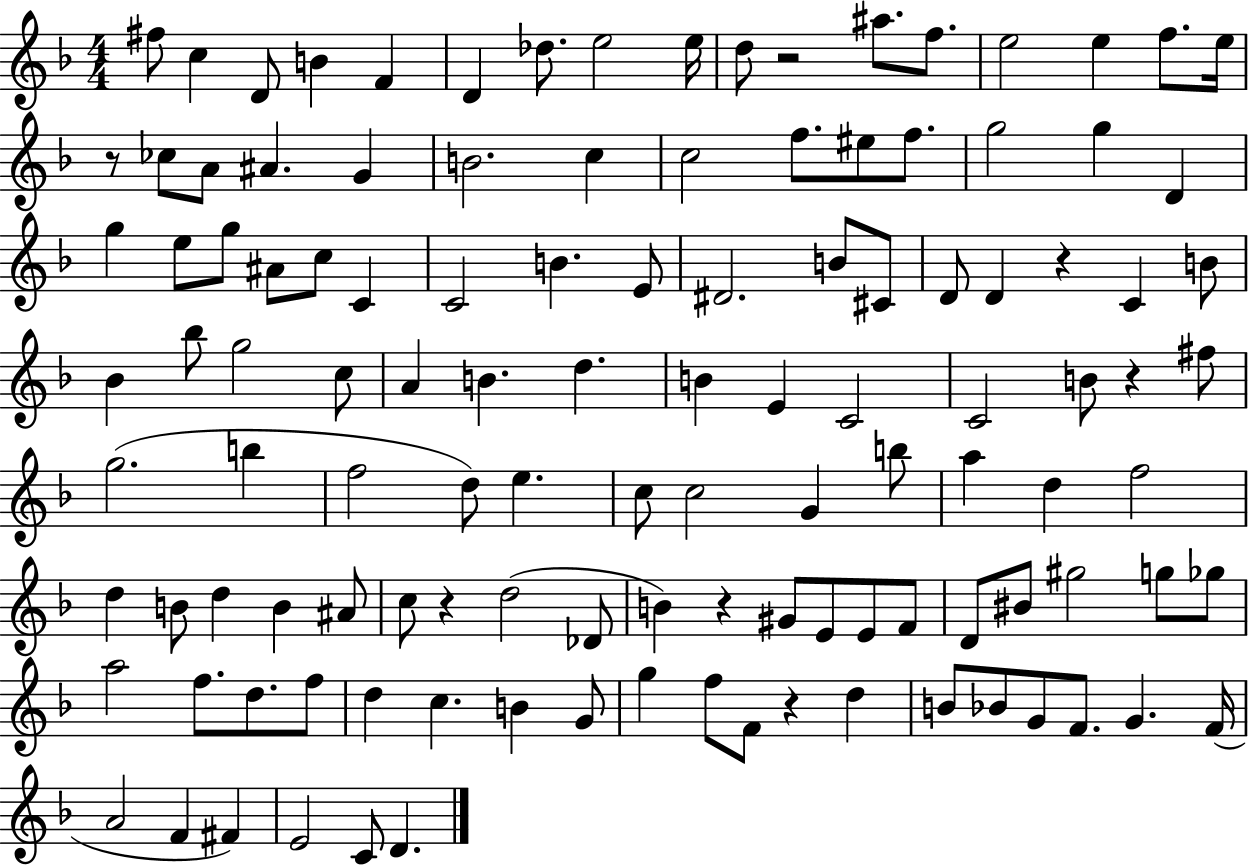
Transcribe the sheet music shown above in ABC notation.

X:1
T:
M:4/4
L:1/8
K:F
^f c2 D =B2 =F2 | D2 _d3/2 e4 e/2 | d z4 ^a3/2 f3/2 | e4 e2 f3/2 e/2 |
z _c A ^A3 G2 | =B6 c2 | c4 f3/2 ^e f3/2 | g4 g2 D2 |
g2 e g ^A c C2 | C4 =B3 E | ^D6 =B ^C | D D2 z2 C2 =B |
B2 b g4 c | A2 =B3 d3 | =B2 E2 C4 | C4 =B z2 ^f |
(g6 =b2 | f4 d) e3 | c c4 G2 =b | a2 d2 f4 |
d2 =B d2 =B2 ^A | c z2 (d4 _D | =B2) z2 ^G E E F | D ^B ^g4 =g _g |
a4 f3/2 d3/2 f | d2 c3 =B2 G | g2 f F z2 d2 | =B _B G F3/2 G3 (F/2 |
A4 F2 ^F2) | E4 C D3 |]